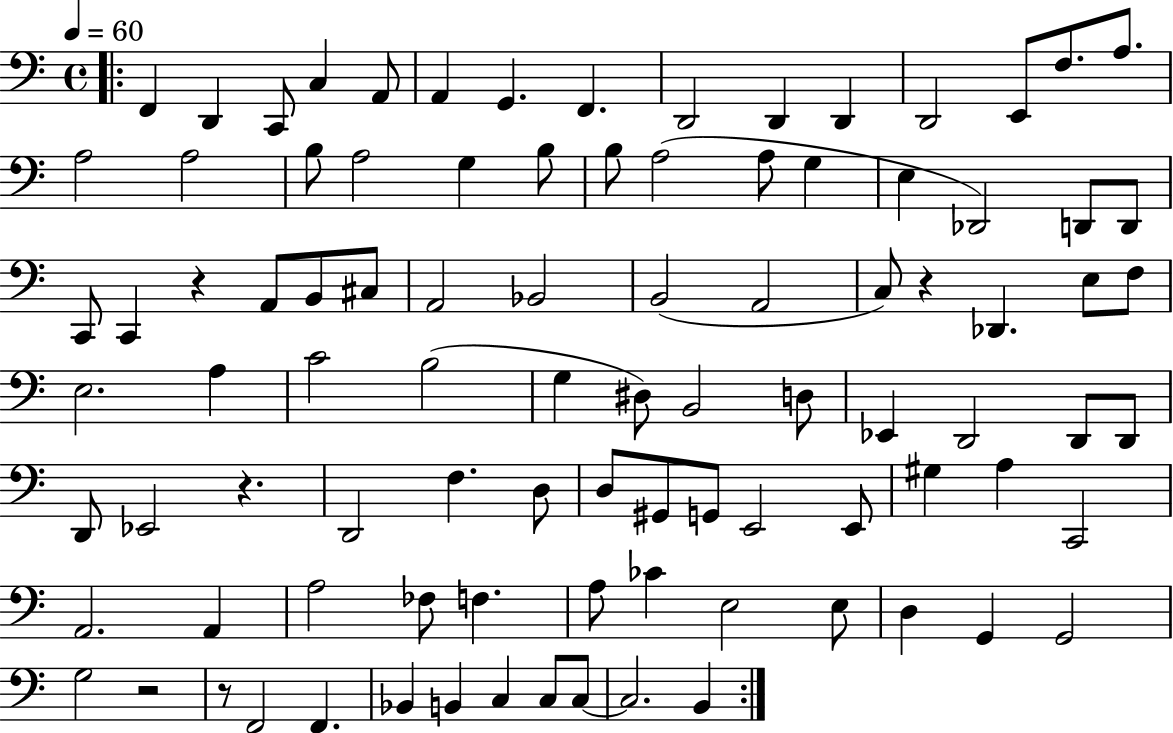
{
  \clef bass
  \time 4/4
  \defaultTimeSignature
  \key c \major
  \tempo 4 = 60
  \repeat volta 2 { \bar ".|:" f,4 d,4 c,8 c4 a,8 | a,4 g,4. f,4. | d,2 d,4 d,4 | d,2 e,8 f8. a8. | \break a2 a2 | b8 a2 g4 b8 | b8 a2( a8 g4 | e4 des,2) d,8 d,8 | \break c,8 c,4 r4 a,8 b,8 cis8 | a,2 bes,2 | b,2( a,2 | c8) r4 des,4. e8 f8 | \break e2. a4 | c'2 b2( | g4 dis8) b,2 d8 | ees,4 d,2 d,8 d,8 | \break d,8 ees,2 r4. | d,2 f4. d8 | d8 gis,8 g,8 e,2 e,8 | gis4 a4 c,2 | \break a,2. a,4 | a2 fes8 f4. | a8 ces'4 e2 e8 | d4 g,4 g,2 | \break g2 r2 | r8 f,2 f,4. | bes,4 b,4 c4 c8 c8~ | c2. b,4 | \break }
}